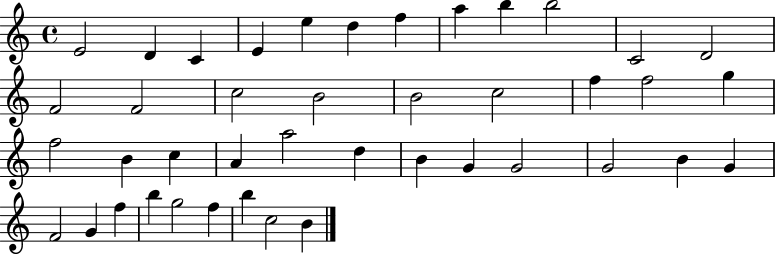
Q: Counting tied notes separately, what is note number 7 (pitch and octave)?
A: F5